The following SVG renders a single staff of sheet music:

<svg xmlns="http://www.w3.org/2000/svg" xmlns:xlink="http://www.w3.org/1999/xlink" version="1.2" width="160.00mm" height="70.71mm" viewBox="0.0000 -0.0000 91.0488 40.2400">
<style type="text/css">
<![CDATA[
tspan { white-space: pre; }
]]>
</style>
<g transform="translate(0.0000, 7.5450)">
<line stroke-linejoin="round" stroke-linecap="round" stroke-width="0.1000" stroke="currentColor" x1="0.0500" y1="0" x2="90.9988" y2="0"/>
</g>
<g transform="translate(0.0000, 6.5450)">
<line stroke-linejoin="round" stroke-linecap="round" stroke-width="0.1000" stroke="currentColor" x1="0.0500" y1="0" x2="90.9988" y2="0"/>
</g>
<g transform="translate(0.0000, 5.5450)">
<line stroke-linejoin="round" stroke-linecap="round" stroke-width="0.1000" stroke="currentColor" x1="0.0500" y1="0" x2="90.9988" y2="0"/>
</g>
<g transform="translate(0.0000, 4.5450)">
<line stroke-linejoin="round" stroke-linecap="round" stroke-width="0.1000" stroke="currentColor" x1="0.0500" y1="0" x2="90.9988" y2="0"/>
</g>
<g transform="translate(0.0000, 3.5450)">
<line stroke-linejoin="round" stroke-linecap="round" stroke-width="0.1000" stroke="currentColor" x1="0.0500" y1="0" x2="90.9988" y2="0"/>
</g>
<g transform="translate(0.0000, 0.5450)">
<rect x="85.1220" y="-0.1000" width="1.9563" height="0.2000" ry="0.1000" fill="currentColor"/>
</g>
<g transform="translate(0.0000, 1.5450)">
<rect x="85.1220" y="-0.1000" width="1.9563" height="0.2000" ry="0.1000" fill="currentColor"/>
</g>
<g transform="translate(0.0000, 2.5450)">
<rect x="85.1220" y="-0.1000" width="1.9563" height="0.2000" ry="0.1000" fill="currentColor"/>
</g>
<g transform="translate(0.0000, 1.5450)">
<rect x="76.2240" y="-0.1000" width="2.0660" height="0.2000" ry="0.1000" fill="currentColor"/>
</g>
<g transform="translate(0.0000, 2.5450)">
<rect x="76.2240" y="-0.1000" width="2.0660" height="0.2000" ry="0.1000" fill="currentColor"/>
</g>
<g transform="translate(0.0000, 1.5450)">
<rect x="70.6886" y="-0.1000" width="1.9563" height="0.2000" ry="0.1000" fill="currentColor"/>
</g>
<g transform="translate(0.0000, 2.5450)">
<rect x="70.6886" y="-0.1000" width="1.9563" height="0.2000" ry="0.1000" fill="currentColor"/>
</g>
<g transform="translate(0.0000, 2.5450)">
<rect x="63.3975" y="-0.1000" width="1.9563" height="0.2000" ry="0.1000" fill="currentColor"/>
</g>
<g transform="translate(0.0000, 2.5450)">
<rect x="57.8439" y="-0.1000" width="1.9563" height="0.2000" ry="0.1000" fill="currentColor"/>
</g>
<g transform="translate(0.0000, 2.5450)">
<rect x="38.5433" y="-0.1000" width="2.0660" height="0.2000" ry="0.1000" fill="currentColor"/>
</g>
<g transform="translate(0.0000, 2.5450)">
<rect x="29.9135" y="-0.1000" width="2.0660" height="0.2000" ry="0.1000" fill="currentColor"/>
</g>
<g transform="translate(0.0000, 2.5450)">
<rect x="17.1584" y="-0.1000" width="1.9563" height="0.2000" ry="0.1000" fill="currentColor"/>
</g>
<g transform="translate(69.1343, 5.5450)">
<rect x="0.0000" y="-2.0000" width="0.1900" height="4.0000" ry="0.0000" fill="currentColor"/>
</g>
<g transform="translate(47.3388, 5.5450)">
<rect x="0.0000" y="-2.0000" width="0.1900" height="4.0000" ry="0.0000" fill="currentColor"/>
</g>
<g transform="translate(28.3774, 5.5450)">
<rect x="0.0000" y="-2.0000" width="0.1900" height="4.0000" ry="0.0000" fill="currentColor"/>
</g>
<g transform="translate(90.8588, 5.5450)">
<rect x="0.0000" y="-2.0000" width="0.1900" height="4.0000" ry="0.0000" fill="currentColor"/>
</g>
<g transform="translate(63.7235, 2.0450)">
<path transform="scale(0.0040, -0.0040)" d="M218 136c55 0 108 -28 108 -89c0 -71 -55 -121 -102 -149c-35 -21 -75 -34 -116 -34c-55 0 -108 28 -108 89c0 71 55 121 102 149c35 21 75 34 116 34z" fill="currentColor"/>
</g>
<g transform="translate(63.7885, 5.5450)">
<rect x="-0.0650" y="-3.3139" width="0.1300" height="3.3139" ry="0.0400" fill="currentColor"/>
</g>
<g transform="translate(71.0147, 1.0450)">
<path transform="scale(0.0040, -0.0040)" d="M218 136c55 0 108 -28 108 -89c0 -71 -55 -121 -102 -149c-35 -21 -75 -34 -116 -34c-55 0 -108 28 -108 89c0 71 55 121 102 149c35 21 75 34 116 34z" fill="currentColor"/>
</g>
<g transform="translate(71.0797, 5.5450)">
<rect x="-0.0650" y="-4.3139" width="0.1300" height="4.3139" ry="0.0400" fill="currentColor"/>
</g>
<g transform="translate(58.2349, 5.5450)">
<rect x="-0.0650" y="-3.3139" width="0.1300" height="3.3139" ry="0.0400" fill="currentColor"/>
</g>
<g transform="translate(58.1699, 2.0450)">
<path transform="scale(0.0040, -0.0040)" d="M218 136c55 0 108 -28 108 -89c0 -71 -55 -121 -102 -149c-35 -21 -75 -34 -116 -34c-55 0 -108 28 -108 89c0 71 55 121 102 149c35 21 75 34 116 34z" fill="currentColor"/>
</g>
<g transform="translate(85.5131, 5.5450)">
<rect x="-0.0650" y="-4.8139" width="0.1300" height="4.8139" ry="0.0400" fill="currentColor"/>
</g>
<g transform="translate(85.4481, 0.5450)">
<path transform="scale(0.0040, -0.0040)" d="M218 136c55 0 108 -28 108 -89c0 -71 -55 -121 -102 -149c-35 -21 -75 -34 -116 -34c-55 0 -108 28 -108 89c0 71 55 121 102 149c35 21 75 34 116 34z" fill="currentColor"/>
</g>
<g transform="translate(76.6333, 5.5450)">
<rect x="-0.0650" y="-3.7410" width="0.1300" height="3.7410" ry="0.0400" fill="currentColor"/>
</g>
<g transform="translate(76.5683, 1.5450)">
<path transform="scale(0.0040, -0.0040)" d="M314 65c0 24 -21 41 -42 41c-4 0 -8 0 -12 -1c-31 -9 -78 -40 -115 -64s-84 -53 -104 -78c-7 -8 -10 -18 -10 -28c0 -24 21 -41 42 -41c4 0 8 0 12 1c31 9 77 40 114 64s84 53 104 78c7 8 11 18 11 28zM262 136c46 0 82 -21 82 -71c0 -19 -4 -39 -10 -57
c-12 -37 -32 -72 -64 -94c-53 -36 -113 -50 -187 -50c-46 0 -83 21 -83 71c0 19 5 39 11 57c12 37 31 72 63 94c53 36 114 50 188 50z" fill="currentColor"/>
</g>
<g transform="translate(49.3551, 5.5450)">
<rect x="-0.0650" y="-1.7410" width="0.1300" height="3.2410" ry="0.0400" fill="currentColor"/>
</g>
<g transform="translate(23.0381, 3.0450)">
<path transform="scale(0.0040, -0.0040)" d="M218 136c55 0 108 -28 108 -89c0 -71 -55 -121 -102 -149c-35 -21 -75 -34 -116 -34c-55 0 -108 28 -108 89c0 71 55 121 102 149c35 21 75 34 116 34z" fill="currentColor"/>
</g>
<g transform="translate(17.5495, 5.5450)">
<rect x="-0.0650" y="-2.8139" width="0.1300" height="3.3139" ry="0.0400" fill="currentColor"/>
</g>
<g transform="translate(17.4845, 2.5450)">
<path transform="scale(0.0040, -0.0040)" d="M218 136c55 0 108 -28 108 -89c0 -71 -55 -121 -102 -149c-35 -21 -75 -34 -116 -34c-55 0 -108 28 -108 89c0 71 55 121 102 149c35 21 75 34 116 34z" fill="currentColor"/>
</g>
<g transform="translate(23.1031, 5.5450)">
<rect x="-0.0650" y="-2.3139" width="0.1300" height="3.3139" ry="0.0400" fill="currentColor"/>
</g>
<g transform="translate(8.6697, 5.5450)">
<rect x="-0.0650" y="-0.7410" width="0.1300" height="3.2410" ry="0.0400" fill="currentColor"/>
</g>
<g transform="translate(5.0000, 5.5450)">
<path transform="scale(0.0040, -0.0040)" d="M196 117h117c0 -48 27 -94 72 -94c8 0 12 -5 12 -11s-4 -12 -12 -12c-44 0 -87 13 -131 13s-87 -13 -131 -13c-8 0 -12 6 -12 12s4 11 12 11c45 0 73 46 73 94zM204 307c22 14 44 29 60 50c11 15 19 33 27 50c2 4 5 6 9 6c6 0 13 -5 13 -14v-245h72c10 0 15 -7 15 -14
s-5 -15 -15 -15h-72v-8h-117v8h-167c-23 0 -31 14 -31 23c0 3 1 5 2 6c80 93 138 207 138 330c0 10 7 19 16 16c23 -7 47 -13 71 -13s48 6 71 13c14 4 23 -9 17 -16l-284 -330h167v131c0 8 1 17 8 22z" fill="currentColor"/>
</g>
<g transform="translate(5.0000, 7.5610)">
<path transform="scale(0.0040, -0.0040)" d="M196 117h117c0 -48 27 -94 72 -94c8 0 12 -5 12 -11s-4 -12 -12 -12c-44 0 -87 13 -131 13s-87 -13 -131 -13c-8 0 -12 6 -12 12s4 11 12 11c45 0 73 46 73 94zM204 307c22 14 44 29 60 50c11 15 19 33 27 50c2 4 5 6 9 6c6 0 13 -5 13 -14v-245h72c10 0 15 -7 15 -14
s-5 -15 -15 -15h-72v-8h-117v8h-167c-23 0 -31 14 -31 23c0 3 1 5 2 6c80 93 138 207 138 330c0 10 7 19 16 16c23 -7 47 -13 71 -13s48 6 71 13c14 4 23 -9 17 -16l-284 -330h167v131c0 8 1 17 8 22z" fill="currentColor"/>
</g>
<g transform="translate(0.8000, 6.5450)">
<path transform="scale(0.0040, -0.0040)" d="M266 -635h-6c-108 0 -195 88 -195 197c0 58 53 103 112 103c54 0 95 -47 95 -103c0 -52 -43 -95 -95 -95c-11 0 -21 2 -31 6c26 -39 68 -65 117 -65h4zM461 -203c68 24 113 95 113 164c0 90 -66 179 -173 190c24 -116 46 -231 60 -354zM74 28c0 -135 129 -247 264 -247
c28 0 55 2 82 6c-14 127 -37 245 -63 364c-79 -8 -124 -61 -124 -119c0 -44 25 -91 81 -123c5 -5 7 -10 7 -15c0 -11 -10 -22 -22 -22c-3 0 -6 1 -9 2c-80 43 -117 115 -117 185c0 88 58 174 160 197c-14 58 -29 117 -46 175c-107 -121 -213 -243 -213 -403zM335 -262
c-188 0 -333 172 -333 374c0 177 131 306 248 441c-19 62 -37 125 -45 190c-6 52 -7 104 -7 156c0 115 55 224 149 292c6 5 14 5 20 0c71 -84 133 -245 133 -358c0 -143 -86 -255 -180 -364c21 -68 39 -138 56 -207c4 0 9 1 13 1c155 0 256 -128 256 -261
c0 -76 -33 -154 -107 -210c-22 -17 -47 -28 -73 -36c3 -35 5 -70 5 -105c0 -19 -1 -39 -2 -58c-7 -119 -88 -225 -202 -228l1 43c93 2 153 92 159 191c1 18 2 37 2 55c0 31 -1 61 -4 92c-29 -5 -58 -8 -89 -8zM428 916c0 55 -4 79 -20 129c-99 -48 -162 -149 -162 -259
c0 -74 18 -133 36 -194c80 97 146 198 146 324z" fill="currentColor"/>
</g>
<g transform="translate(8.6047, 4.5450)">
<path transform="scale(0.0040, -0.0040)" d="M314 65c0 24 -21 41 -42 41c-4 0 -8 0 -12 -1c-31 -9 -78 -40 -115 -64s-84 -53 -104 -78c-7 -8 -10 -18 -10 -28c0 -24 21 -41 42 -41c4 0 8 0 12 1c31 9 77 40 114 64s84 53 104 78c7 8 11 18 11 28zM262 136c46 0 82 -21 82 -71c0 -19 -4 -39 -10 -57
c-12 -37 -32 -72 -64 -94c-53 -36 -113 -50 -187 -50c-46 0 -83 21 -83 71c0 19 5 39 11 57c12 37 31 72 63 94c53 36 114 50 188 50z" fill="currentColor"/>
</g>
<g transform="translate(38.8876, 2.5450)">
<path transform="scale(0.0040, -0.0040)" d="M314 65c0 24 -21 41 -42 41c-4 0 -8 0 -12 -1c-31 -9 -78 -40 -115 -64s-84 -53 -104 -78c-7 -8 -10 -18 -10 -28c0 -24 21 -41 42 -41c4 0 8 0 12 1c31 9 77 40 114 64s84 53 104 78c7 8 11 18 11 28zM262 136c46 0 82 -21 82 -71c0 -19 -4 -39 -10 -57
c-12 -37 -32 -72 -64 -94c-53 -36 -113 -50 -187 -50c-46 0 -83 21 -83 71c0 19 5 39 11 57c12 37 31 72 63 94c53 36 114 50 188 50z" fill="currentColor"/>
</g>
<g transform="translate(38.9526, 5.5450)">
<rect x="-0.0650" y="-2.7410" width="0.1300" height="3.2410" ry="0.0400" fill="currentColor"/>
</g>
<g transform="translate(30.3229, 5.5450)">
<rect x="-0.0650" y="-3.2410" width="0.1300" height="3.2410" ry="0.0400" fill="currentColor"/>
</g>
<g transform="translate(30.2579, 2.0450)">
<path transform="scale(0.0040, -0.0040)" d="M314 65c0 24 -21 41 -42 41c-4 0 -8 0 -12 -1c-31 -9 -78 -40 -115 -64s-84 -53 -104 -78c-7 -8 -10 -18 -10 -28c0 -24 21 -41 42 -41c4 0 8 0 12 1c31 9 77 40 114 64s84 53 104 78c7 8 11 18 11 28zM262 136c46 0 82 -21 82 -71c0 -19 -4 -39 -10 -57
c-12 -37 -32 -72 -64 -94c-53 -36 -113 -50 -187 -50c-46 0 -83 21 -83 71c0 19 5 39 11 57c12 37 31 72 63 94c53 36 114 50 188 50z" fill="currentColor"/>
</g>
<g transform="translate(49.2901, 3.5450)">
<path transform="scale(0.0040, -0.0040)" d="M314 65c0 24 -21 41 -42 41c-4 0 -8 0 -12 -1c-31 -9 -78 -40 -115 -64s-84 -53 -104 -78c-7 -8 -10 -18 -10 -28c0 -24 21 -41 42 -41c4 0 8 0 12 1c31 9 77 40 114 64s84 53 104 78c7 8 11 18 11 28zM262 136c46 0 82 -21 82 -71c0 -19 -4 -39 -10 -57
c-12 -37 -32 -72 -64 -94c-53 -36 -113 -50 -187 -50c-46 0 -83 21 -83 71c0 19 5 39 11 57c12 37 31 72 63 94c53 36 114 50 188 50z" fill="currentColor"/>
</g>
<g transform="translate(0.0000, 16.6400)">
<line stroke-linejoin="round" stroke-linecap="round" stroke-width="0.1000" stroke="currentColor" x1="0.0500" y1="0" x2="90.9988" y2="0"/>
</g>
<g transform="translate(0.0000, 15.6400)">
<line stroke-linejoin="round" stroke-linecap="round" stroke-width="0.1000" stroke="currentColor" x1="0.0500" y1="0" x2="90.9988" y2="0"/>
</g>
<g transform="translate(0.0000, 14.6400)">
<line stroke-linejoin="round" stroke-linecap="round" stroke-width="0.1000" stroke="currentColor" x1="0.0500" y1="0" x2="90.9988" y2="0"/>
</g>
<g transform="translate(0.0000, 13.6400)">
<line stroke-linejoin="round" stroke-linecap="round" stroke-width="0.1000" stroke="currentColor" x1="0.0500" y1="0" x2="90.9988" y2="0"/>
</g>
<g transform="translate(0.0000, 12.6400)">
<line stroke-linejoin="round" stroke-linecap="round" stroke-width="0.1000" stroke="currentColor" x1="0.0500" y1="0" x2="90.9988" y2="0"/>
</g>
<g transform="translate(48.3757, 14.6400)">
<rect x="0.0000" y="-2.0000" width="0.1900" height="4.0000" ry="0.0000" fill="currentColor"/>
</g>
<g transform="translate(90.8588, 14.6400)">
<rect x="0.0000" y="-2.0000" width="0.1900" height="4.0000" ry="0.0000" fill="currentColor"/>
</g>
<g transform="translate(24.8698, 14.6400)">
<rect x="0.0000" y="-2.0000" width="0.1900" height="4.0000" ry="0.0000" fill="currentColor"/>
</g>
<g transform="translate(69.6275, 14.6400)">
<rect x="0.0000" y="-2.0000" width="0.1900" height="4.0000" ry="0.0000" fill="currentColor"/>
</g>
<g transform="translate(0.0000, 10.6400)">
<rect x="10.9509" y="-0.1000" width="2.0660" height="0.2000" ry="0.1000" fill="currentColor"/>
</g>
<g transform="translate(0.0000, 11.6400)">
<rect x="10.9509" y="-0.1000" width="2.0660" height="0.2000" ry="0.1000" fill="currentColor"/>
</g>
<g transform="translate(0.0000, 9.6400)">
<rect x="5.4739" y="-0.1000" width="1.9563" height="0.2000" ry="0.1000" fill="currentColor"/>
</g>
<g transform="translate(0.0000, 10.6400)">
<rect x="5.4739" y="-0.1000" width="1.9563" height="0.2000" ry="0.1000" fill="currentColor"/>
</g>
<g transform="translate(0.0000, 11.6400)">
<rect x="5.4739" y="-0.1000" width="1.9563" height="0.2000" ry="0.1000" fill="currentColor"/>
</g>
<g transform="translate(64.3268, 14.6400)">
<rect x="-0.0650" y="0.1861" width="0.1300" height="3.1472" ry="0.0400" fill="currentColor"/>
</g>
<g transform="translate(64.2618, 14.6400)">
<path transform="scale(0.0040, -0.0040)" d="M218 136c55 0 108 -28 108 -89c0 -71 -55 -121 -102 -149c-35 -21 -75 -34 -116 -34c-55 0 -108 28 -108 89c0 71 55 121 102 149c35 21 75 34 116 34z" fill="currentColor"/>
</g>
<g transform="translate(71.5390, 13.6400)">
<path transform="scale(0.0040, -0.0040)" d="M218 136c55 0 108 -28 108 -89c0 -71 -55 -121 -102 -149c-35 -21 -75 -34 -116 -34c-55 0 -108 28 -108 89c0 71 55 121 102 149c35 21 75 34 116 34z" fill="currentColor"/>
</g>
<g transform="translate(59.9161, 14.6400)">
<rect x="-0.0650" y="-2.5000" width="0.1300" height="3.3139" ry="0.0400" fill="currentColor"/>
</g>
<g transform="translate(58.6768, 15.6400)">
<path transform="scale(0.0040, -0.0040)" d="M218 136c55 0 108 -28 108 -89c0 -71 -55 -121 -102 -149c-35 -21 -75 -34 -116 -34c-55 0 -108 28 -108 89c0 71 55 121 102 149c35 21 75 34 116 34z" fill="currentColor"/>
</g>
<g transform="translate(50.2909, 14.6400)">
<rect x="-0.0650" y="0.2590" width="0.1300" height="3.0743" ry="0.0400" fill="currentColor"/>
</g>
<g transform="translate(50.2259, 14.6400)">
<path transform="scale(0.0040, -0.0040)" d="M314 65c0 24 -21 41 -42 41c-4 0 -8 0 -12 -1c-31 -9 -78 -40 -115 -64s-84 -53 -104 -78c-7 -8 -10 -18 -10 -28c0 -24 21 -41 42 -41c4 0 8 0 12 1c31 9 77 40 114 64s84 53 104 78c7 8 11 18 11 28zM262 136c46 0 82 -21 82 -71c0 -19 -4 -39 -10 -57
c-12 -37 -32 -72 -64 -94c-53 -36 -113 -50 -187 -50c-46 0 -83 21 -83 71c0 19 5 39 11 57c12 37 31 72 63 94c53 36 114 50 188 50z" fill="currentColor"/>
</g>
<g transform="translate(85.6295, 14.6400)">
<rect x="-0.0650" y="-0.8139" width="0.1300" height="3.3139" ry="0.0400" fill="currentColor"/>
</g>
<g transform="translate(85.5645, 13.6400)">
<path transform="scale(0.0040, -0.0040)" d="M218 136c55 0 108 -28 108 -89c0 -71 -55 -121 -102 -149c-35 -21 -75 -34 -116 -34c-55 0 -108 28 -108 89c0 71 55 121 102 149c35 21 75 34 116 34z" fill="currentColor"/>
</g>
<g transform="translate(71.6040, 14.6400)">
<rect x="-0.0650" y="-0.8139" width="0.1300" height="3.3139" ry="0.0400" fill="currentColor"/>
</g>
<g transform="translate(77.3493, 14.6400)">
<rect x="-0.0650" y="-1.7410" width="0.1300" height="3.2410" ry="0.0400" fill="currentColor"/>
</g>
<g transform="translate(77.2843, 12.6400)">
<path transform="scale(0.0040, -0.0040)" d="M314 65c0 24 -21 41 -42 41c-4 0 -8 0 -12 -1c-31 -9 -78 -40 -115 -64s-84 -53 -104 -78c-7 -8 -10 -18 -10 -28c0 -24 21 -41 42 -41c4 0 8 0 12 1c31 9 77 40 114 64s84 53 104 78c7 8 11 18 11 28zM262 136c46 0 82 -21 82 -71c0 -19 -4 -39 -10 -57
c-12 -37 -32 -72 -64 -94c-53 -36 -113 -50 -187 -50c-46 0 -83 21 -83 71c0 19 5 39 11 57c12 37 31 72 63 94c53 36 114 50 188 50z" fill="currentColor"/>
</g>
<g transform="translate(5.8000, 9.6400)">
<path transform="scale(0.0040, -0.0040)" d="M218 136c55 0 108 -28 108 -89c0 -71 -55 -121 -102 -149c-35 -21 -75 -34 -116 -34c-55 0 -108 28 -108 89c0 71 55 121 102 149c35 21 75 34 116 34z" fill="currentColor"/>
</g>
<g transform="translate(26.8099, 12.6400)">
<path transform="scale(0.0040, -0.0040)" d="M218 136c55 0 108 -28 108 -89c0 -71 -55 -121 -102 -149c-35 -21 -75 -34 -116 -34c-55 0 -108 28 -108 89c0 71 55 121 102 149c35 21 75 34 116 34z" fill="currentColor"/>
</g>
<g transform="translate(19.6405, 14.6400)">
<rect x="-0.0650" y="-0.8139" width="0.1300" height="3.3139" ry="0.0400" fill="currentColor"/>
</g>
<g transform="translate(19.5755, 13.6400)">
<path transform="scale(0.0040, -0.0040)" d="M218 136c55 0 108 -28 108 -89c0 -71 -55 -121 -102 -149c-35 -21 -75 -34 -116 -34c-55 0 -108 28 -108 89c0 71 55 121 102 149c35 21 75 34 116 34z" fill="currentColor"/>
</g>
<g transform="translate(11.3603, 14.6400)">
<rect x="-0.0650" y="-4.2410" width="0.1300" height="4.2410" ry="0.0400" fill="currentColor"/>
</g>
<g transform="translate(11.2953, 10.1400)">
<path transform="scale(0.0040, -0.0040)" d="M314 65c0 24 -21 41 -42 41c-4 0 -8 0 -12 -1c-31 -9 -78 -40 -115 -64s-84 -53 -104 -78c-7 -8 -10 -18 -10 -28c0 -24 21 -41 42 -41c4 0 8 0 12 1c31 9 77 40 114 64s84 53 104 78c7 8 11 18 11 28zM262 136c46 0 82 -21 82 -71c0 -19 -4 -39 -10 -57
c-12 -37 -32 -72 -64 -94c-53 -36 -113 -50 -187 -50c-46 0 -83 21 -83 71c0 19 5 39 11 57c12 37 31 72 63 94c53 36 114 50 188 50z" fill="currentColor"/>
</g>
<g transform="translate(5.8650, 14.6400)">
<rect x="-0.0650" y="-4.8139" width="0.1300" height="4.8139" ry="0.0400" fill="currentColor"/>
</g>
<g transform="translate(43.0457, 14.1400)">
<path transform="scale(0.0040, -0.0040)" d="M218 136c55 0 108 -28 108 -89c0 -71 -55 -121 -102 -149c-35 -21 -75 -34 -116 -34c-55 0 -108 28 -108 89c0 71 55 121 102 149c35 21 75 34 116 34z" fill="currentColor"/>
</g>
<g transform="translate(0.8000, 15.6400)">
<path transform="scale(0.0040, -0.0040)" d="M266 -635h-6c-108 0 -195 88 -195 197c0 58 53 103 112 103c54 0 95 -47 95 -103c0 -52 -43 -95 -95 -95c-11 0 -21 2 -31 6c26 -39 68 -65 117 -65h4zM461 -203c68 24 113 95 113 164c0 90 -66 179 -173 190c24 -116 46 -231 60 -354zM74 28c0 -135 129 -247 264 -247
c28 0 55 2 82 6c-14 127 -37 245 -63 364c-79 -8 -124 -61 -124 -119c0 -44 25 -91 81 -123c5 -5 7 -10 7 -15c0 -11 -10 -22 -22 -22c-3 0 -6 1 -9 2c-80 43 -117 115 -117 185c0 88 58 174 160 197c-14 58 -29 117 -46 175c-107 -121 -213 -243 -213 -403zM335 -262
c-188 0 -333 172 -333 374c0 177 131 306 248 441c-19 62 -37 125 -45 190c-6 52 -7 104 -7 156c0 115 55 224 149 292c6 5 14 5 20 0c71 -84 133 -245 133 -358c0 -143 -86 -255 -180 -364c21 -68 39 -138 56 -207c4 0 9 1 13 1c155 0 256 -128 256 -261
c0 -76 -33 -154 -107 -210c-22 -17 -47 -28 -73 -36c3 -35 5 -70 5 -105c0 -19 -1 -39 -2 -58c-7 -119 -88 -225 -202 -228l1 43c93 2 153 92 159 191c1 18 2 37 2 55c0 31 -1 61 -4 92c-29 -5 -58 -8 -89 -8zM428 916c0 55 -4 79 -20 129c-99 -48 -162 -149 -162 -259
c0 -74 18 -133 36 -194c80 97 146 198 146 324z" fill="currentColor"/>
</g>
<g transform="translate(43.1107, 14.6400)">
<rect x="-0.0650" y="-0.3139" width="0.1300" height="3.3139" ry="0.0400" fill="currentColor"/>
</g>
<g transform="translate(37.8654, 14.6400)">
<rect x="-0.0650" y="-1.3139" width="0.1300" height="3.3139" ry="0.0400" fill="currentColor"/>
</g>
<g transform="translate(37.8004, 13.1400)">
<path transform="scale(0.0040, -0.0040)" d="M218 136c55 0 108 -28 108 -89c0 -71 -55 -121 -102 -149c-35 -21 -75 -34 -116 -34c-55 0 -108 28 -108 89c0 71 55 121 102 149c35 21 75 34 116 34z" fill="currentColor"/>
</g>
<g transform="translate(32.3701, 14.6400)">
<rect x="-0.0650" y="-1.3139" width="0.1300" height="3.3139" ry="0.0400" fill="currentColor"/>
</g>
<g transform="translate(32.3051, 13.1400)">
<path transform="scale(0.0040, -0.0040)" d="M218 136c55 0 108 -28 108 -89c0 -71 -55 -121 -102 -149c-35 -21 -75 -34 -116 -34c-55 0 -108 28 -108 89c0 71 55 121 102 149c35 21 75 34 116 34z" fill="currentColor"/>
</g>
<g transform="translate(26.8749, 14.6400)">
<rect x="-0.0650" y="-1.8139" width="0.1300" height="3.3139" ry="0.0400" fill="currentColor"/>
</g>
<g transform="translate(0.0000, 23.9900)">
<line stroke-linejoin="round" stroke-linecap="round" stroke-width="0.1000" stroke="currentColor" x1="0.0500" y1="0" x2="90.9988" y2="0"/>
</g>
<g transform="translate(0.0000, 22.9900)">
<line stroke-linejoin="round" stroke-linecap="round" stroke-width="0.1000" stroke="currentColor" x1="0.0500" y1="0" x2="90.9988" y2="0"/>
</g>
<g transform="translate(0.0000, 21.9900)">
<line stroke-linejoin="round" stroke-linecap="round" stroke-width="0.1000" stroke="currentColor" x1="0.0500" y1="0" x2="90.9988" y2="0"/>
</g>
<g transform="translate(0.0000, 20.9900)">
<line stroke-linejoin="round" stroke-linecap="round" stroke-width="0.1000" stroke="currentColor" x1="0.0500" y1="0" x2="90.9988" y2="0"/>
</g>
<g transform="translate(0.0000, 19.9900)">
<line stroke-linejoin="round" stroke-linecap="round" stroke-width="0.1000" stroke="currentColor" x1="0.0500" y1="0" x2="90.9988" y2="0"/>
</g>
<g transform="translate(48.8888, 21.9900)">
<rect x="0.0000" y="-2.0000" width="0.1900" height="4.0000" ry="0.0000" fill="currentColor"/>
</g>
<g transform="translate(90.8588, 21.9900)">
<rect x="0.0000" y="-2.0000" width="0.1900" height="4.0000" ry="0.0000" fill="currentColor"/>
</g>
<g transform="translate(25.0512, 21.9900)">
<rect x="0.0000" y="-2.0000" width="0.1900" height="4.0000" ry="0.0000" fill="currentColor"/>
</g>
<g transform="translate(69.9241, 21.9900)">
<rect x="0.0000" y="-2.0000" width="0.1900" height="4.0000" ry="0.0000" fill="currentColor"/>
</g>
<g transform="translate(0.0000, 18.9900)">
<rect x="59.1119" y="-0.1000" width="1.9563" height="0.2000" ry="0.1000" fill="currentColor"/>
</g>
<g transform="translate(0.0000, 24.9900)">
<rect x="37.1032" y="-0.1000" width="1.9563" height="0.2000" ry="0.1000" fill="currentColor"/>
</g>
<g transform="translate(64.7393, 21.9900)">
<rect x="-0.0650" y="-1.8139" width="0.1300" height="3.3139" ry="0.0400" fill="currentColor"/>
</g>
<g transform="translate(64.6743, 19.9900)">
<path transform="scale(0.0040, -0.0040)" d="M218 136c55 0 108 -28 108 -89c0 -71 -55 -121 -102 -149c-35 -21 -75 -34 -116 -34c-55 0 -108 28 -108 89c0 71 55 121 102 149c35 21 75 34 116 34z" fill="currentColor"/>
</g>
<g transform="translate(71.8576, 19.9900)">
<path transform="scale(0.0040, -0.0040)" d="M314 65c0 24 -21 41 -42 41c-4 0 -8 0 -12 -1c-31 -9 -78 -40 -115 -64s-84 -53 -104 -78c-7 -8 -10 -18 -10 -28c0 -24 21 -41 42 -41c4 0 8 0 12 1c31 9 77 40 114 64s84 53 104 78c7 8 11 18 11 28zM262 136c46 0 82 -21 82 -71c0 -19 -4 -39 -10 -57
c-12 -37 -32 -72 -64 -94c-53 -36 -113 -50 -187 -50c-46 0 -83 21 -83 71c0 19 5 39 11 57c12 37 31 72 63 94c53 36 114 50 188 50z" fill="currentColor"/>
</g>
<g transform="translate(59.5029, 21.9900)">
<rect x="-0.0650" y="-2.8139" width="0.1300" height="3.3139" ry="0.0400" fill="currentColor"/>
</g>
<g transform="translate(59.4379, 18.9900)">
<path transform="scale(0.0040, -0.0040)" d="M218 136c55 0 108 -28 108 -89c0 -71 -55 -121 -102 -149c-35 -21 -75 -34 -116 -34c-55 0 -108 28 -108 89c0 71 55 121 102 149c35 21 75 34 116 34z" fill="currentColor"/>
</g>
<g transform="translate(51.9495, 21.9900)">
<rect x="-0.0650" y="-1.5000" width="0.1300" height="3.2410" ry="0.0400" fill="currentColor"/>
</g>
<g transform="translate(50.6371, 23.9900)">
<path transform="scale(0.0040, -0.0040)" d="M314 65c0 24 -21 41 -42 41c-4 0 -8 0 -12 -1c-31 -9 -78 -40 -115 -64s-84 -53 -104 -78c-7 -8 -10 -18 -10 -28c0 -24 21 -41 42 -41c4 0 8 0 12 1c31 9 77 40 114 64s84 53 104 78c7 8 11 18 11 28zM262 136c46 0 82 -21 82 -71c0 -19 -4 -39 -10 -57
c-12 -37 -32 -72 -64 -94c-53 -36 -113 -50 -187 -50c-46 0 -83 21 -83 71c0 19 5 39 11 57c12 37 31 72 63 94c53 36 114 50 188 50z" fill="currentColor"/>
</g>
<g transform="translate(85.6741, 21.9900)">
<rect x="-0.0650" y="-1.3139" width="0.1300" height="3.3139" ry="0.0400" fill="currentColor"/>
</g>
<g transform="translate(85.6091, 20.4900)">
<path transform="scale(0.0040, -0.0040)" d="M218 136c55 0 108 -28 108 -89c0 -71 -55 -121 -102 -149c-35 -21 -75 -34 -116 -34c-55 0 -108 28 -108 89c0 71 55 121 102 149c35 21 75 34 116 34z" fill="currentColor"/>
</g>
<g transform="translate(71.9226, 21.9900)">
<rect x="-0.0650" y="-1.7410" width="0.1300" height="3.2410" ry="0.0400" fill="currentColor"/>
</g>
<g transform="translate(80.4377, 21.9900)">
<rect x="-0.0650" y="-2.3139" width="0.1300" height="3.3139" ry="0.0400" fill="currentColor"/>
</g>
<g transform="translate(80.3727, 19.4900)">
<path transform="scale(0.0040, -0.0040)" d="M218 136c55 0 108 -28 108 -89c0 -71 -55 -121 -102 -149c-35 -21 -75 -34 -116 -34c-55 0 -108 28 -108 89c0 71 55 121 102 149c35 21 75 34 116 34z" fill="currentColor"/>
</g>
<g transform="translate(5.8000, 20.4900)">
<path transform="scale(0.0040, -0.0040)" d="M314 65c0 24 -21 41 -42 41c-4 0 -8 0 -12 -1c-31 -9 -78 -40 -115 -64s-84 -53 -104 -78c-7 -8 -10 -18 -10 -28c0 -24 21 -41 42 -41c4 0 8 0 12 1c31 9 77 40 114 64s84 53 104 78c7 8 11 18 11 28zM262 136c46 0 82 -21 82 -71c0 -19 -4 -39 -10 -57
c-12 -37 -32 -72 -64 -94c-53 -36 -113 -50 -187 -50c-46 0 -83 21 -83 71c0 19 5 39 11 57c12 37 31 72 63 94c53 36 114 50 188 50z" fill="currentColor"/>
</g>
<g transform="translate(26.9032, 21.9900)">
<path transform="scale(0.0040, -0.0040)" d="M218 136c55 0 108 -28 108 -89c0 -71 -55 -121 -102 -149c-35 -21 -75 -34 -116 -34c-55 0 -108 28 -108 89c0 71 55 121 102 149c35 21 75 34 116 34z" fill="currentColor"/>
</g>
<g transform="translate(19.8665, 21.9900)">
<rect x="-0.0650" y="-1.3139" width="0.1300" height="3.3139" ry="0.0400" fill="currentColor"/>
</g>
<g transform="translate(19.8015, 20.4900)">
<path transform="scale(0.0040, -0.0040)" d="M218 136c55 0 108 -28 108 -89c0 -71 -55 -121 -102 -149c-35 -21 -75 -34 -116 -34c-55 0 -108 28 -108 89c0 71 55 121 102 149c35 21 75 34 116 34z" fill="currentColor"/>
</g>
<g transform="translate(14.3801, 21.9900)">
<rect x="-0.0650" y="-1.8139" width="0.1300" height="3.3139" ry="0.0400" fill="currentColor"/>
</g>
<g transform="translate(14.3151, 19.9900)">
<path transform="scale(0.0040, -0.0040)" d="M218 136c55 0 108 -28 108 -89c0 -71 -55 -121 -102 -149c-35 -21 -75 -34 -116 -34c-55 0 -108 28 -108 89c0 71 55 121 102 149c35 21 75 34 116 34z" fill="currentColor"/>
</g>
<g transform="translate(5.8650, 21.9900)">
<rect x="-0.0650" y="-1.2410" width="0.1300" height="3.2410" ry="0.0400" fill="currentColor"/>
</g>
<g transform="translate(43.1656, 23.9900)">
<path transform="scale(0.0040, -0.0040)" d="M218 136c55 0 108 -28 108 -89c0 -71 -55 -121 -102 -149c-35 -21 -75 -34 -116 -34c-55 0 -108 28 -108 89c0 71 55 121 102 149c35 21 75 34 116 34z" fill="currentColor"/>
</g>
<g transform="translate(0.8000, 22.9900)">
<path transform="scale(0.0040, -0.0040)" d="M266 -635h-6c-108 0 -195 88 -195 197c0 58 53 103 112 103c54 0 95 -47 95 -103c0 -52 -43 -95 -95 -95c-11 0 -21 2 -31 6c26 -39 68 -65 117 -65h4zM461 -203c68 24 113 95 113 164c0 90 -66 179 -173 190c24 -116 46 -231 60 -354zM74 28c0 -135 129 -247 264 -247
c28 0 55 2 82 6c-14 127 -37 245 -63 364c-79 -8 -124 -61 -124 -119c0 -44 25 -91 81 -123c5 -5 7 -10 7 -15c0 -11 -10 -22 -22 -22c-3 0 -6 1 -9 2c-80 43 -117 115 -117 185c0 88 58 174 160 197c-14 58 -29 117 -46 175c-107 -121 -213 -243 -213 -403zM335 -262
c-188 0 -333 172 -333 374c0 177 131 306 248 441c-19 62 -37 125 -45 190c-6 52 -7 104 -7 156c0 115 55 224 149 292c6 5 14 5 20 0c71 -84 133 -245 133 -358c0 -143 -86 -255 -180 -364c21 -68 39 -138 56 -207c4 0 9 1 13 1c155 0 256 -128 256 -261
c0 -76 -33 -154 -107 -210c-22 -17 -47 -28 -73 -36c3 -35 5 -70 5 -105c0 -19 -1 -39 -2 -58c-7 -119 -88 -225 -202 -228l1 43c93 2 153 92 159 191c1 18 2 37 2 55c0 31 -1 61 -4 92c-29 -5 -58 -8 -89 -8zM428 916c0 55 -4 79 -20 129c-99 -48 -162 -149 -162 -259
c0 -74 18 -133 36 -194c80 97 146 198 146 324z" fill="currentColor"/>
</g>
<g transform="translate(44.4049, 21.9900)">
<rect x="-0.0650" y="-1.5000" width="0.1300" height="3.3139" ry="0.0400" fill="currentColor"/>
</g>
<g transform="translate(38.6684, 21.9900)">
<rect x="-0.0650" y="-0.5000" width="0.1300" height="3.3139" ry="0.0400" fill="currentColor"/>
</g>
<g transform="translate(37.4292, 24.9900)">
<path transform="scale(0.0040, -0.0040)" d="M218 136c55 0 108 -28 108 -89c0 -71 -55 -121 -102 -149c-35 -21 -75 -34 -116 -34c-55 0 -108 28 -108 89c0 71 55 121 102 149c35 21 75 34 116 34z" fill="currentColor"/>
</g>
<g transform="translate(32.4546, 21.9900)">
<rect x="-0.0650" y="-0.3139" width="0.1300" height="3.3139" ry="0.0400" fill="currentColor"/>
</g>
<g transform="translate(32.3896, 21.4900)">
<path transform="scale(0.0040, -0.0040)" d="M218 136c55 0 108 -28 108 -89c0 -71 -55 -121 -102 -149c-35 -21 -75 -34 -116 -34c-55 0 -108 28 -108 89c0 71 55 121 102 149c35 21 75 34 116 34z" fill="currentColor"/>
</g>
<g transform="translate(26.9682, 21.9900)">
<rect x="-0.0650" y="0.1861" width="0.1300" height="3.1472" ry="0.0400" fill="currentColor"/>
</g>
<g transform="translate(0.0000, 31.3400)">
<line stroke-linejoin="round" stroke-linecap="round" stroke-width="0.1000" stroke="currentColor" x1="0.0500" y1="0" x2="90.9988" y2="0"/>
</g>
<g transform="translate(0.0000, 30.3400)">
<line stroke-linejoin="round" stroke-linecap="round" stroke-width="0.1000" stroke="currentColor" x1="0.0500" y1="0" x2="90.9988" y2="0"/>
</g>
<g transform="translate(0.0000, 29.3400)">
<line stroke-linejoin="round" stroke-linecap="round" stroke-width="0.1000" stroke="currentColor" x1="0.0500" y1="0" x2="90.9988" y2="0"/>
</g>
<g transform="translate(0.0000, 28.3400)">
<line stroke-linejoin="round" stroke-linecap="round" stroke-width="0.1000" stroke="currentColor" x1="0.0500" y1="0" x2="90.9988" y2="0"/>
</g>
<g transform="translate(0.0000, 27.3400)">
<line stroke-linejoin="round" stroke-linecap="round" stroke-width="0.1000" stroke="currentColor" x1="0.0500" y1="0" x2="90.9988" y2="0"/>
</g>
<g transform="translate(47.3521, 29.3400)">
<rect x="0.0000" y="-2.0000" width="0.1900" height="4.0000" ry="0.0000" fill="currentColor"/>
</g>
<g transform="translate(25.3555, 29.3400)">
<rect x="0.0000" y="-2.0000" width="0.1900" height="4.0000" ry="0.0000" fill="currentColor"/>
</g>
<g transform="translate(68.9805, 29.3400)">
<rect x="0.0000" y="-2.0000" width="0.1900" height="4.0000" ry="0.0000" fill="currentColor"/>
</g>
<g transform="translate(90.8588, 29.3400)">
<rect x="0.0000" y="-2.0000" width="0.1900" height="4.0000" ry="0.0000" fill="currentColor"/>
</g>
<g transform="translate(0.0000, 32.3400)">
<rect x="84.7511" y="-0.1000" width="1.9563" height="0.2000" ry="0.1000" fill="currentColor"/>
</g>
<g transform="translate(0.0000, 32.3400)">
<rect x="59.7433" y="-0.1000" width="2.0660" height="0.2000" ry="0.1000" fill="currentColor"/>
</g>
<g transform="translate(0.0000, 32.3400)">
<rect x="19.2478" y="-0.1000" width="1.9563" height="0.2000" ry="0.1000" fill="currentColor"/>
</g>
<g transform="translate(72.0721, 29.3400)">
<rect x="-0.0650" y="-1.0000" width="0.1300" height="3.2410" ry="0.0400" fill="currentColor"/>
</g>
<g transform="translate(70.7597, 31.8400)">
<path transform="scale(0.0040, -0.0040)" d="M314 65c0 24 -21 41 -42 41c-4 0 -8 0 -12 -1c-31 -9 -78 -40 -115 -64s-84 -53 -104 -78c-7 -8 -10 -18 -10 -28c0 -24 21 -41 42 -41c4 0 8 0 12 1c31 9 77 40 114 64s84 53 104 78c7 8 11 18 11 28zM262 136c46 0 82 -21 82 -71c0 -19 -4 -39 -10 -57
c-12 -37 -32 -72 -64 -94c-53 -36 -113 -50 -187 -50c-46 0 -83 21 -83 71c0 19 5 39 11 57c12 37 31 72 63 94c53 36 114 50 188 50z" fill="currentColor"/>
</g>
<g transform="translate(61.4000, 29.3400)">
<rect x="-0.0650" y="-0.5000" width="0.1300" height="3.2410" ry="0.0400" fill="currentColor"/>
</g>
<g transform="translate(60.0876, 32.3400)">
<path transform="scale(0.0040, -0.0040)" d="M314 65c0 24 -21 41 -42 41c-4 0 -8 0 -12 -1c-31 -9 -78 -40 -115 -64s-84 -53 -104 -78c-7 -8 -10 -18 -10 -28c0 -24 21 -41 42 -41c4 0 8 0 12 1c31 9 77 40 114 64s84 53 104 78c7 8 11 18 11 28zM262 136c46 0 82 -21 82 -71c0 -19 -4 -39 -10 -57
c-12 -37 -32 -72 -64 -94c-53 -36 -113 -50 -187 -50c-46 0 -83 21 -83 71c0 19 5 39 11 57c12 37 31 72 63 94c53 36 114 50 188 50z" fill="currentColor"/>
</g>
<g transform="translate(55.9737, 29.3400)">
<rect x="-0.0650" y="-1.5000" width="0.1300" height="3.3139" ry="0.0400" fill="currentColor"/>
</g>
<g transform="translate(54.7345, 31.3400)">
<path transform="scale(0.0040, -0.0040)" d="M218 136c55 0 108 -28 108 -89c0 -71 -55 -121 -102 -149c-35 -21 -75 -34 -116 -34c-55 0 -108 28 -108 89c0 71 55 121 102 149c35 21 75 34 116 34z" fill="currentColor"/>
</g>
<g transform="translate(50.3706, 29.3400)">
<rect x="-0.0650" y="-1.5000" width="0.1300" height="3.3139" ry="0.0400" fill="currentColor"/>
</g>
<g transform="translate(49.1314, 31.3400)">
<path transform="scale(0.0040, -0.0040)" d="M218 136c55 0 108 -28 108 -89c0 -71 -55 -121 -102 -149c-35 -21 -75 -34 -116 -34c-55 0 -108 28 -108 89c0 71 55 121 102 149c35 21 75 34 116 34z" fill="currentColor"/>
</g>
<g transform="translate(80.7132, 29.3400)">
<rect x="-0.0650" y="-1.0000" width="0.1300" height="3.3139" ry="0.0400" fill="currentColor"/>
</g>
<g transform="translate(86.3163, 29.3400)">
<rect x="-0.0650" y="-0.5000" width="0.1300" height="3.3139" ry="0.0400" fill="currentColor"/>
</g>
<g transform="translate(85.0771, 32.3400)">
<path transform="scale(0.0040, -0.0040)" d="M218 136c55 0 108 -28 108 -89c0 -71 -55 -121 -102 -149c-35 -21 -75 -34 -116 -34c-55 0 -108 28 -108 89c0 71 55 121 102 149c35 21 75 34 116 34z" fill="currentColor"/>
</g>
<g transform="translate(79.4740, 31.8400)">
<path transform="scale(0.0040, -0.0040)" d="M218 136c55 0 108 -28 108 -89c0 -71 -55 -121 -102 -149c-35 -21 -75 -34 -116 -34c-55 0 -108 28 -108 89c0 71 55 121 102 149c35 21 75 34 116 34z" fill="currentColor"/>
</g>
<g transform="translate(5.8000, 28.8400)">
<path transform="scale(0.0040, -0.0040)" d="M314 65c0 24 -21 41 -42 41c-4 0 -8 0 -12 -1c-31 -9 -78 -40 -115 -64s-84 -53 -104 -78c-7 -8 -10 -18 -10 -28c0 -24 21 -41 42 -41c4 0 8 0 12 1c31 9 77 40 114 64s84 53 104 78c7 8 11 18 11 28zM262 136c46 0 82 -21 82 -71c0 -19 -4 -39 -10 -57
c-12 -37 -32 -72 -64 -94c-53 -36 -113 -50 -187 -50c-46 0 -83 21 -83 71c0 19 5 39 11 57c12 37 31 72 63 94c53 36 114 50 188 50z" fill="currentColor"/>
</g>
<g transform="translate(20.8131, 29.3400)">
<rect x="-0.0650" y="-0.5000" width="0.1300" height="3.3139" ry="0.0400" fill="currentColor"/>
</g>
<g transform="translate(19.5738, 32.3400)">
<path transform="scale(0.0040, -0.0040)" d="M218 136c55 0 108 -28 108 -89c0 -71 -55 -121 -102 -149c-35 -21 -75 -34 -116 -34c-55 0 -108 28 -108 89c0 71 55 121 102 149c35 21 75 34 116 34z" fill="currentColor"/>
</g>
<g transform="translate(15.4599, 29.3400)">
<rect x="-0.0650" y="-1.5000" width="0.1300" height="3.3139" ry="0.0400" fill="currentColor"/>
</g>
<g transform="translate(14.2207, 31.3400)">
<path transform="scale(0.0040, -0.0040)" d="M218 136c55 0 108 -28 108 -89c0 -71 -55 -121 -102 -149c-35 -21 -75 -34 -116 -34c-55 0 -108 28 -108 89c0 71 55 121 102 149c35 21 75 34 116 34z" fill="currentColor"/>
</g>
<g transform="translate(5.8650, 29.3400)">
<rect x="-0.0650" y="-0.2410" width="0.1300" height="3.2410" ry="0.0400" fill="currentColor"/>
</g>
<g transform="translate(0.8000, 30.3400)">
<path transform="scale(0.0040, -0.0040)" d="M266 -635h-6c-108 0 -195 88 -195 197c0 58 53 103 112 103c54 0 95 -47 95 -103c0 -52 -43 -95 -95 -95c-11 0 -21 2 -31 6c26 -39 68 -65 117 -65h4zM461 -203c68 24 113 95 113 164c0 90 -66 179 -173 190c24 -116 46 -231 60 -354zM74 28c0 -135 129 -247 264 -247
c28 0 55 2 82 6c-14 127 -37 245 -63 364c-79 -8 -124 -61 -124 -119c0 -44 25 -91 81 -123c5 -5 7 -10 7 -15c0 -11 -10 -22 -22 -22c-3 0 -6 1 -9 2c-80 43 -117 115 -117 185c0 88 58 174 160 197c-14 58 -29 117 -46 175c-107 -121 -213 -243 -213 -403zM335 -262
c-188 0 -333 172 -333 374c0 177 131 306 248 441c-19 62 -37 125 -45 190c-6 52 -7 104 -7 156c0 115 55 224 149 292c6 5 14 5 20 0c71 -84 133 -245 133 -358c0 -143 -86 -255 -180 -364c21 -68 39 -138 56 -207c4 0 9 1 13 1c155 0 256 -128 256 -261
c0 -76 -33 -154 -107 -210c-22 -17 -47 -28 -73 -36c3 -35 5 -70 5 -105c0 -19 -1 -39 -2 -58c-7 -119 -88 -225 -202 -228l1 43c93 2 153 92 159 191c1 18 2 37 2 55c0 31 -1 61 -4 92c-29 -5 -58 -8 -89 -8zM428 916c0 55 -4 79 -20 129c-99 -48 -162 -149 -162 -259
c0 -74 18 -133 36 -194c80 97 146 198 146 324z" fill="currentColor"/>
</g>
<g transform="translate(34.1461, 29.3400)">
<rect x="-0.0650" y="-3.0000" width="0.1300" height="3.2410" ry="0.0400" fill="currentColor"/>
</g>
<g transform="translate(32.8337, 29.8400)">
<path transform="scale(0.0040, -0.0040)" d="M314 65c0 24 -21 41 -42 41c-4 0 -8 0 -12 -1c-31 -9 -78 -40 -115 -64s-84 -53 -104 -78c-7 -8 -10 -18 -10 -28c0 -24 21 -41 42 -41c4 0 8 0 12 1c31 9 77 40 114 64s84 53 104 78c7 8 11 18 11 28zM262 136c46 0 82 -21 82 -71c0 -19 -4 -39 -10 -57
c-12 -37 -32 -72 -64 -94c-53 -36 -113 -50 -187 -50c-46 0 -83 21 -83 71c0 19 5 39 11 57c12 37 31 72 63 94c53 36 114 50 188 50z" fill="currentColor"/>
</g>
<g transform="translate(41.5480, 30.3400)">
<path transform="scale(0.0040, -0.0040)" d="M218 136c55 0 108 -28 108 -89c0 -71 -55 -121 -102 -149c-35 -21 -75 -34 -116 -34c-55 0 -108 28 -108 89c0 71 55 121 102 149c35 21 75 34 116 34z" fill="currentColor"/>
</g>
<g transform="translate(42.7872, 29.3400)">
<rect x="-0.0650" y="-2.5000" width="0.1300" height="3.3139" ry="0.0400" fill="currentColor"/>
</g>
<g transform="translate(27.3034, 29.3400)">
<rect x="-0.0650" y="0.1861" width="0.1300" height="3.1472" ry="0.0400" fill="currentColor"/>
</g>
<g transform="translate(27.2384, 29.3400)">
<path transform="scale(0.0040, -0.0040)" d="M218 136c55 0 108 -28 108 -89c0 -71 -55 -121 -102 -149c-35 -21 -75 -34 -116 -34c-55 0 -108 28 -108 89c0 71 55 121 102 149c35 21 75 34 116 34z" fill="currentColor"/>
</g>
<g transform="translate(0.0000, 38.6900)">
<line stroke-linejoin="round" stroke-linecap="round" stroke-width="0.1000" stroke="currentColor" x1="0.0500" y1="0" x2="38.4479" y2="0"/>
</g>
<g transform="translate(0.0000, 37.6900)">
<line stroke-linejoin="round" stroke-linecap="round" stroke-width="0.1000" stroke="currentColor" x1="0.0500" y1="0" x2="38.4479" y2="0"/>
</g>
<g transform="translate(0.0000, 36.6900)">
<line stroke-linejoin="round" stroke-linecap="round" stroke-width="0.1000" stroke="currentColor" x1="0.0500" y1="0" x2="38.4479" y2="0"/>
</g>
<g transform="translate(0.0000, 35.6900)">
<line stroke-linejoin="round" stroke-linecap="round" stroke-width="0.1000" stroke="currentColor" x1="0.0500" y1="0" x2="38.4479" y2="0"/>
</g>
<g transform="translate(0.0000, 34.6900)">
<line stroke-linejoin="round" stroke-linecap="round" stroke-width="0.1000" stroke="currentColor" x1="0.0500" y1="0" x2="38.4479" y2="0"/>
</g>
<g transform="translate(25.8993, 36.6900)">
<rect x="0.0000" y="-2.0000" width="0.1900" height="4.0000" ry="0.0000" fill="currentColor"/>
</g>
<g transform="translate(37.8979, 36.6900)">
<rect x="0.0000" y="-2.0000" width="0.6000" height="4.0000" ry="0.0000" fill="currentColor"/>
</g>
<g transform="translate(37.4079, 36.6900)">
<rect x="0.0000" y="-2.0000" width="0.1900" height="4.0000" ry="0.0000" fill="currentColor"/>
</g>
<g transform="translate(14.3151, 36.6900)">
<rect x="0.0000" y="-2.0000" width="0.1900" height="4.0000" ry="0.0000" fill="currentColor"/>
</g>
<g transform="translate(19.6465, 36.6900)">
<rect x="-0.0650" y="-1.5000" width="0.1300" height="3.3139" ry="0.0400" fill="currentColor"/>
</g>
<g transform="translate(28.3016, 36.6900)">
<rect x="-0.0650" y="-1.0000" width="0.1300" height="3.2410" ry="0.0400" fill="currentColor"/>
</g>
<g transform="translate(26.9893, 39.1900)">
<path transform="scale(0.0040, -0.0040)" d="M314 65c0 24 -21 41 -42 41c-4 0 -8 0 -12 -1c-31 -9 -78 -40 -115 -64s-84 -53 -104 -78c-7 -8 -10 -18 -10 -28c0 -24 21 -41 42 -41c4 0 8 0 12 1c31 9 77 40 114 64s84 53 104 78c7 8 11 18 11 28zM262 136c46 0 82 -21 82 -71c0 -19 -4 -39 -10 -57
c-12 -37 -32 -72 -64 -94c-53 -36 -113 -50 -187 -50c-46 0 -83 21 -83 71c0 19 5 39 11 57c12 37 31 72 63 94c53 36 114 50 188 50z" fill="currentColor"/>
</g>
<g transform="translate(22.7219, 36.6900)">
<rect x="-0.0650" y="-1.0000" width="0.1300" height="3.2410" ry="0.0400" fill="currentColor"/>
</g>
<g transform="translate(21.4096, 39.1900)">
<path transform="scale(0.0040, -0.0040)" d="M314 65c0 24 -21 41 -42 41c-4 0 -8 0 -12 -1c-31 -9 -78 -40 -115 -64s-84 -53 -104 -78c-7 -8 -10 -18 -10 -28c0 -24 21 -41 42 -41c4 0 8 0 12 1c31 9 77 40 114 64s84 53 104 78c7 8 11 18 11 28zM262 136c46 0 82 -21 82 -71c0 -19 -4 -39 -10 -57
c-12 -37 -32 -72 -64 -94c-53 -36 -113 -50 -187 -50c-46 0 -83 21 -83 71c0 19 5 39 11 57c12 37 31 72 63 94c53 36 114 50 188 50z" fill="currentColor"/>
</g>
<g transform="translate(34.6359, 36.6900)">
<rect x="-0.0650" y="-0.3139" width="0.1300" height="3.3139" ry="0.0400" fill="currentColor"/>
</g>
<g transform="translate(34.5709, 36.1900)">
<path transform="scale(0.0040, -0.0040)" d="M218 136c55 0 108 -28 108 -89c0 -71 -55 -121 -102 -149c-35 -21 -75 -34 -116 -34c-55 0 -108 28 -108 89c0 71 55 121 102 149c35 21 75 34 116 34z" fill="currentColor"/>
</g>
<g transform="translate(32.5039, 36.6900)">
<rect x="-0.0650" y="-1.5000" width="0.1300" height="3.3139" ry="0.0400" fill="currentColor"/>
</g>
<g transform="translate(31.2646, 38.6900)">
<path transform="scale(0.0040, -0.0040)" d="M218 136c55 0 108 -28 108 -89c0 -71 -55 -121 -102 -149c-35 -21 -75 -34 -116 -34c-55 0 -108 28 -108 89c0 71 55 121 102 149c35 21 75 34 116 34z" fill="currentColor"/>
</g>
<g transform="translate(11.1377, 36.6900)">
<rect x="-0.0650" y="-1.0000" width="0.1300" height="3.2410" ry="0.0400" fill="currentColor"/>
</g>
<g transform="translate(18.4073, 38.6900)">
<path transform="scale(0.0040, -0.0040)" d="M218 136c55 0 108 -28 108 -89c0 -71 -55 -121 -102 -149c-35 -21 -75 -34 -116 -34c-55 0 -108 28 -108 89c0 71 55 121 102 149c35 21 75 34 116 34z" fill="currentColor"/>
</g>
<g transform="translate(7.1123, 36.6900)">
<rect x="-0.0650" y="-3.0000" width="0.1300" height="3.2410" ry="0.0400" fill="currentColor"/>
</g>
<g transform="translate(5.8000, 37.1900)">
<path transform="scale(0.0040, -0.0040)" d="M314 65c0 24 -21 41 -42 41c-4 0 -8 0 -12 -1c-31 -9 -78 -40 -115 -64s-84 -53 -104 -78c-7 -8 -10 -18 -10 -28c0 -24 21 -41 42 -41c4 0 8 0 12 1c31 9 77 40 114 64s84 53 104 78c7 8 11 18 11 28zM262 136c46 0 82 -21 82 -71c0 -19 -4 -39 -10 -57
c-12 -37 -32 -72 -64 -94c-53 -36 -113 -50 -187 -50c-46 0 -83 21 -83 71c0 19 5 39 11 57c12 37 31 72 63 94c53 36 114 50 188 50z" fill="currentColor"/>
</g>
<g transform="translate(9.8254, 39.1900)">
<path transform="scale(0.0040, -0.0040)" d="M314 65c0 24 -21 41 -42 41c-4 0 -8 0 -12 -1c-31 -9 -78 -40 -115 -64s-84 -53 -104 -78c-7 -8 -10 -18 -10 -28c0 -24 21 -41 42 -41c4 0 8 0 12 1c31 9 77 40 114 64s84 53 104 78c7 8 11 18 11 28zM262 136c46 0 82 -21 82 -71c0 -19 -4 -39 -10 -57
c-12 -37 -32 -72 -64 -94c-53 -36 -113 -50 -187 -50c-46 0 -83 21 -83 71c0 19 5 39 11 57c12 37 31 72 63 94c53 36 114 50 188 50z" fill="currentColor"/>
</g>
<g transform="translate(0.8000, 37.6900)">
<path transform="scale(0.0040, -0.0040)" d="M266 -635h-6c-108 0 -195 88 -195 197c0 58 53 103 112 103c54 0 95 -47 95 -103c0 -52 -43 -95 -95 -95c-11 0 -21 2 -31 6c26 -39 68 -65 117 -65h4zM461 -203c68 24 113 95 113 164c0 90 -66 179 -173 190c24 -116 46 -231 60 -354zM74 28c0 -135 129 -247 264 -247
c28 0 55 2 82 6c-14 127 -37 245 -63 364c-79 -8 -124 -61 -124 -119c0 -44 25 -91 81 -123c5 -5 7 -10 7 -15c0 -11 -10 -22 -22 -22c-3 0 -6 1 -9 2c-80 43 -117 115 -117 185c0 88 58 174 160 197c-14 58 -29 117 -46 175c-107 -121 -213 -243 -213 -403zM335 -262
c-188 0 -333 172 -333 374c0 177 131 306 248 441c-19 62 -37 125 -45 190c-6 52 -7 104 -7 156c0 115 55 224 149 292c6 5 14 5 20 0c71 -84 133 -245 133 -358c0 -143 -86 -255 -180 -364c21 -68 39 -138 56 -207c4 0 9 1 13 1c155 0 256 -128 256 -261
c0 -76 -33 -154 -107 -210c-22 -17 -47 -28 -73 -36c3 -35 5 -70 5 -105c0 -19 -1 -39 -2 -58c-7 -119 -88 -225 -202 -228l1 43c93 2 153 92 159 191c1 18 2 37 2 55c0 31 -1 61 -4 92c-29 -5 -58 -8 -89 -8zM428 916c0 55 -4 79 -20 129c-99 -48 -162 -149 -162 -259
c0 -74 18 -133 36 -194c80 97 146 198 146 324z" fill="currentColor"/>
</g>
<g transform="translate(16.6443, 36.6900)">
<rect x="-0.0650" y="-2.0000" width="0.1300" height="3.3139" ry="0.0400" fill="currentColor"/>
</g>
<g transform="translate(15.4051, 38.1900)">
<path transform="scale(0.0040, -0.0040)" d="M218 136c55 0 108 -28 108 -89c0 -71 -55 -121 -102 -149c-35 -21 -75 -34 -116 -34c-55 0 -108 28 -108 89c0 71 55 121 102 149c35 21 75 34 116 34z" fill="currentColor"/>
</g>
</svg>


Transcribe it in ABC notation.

X:1
T:
M:4/4
L:1/8
K:C
d4 a2 g2 | b4 a4 | f4 b2 b2 | d'2 c'4 e'2 |
e'2 d'4 d2 | f2 e2 e2 c2 | B4 G2 B2 | d2 f4 d2 |
e4 f2 e2 | B2 c2 C2 E2 | E4 a2 f2 | f4 g2 e2 |
c4 E2 C2 | B2 A4 G2 | E2 E2 C4 | D4 D2 C2 |
A4 D4 | F2 E2 D4 | D4 E2 c2 |]